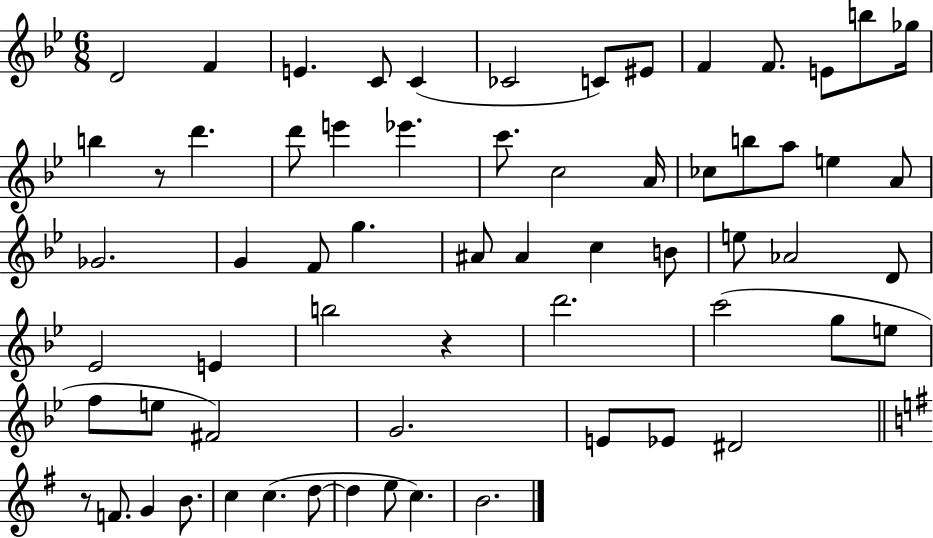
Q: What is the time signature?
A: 6/8